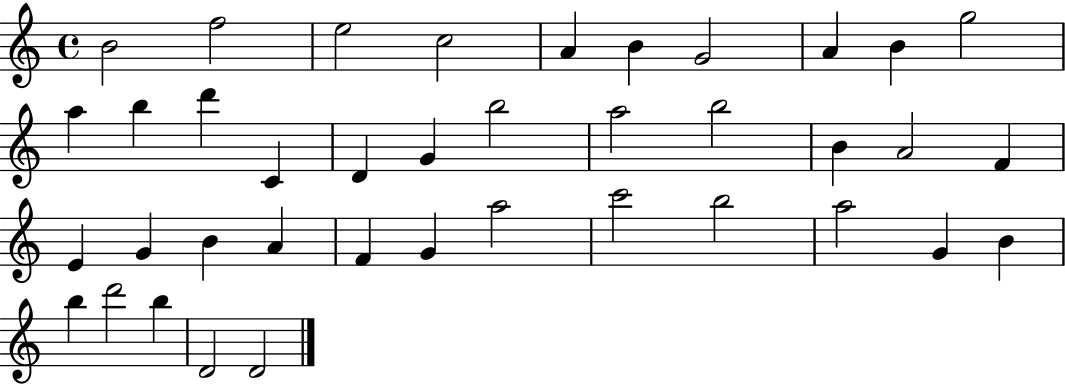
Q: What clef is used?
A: treble